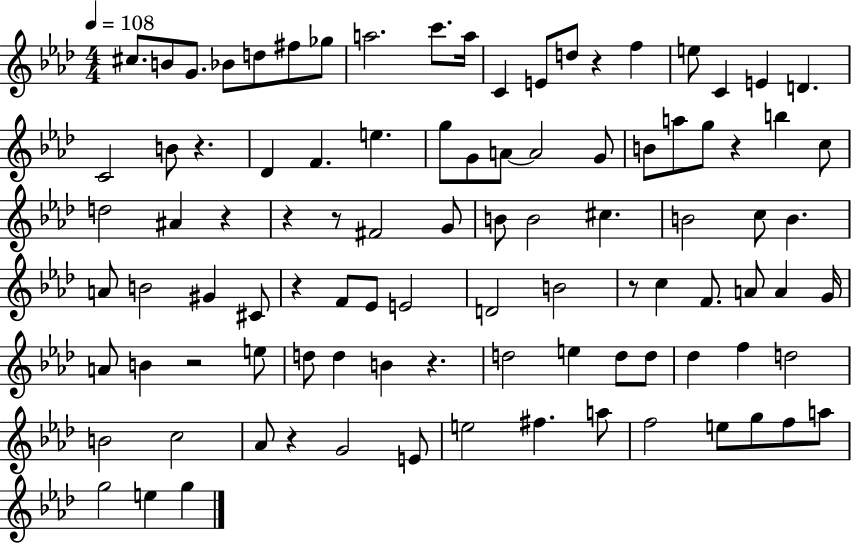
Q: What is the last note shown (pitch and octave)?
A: G5